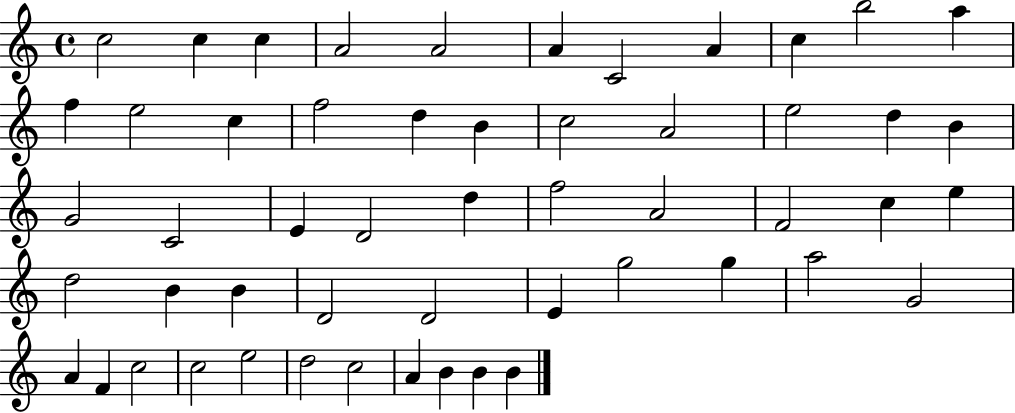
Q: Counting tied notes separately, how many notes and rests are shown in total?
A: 53